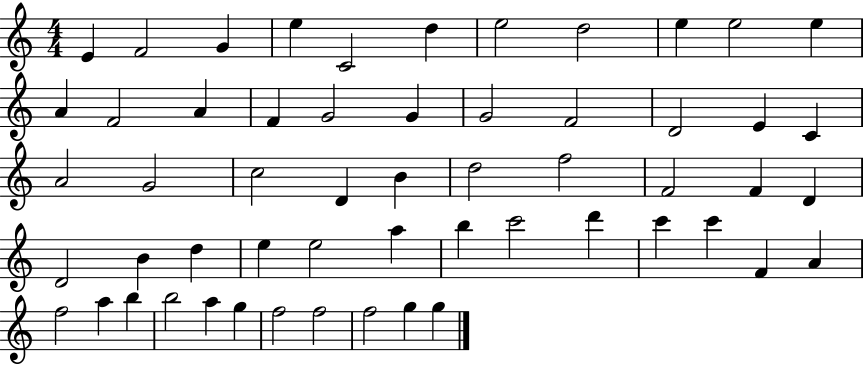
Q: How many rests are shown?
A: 0